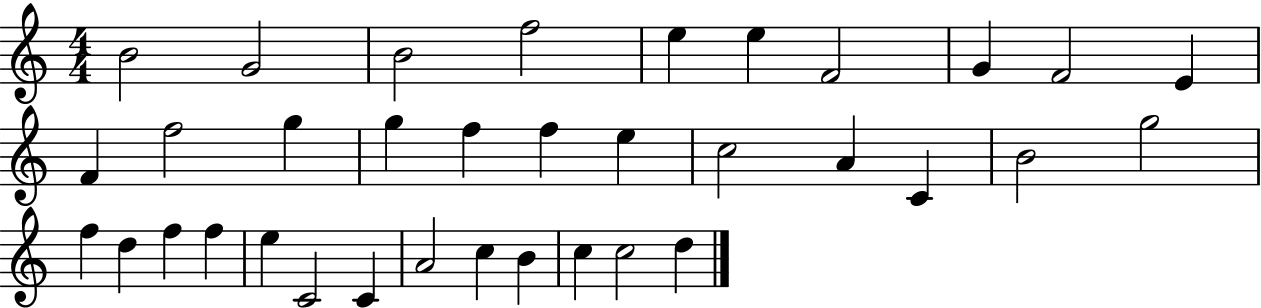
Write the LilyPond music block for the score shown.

{
  \clef treble
  \numericTimeSignature
  \time 4/4
  \key c \major
  b'2 g'2 | b'2 f''2 | e''4 e''4 f'2 | g'4 f'2 e'4 | \break f'4 f''2 g''4 | g''4 f''4 f''4 e''4 | c''2 a'4 c'4 | b'2 g''2 | \break f''4 d''4 f''4 f''4 | e''4 c'2 c'4 | a'2 c''4 b'4 | c''4 c''2 d''4 | \break \bar "|."
}